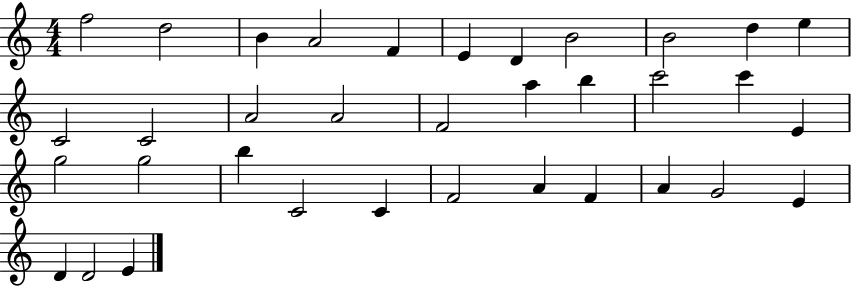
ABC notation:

X:1
T:
M:4/4
L:1/8
K:C
f4 d4 | B2 A4 F2 | E2 D2 B4 | B4 d2 e2 |
C4 C4 | A4 A4 | F4 a2 b2 | c'4 c'2 E2 |
g4 g4 | b2 C4 C2 | F4 A2 F2 | A2 G4 E2 |
D2 D4 E2 |]